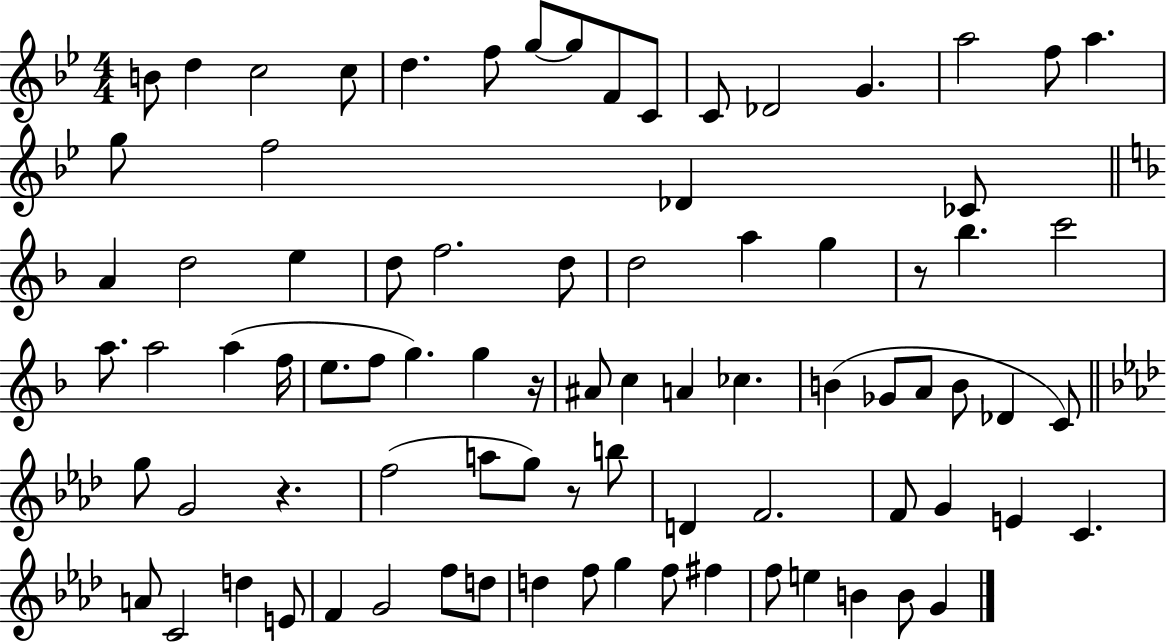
B4/e D5/q C5/h C5/e D5/q. F5/e G5/e G5/e F4/e C4/e C4/e Db4/h G4/q. A5/h F5/e A5/q. G5/e F5/h Db4/q Cb4/e A4/q D5/h E5/q D5/e F5/h. D5/e D5/h A5/q G5/q R/e Bb5/q. C6/h A5/e. A5/h A5/q F5/s E5/e. F5/e G5/q. G5/q R/s A#4/e C5/q A4/q Cb5/q. B4/q Gb4/e A4/e B4/e Db4/q C4/e G5/e G4/h R/q. F5/h A5/e G5/e R/e B5/e D4/q F4/h. F4/e G4/q E4/q C4/q. A4/e C4/h D5/q E4/e F4/q G4/h F5/e D5/e D5/q F5/e G5/q F5/e F#5/q F5/e E5/q B4/q B4/e G4/q